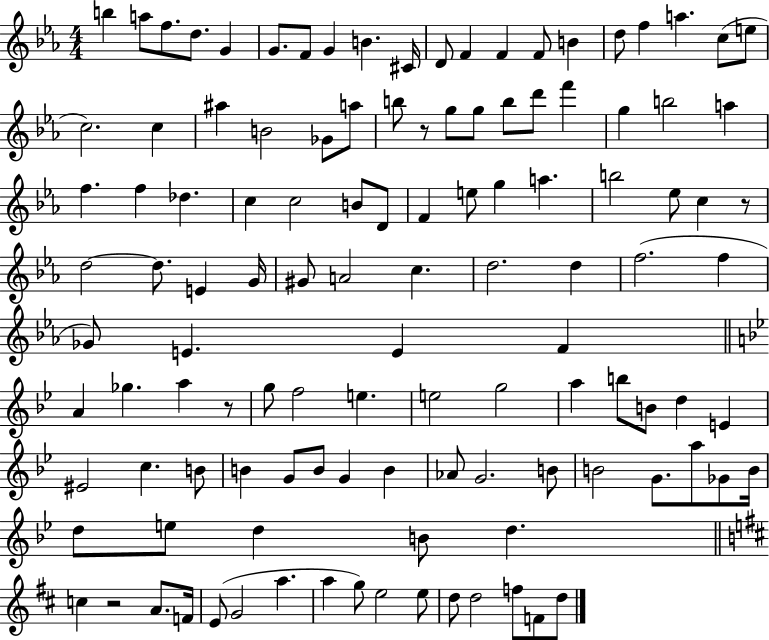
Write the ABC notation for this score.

X:1
T:
M:4/4
L:1/8
K:Eb
=b2 =a f3/2 d3/2 G2 | G3/2 F G2 =B3 ^C/2 | D F2 F2 F =B2 | d f2 =a3 (c =e |
c6) c2 | ^a2 =B4 _G =a | =b z g g =b d' f'2 | g2 =b4 =a2 |
f3 f2 _d3 | c2 c4 =B D | F2 =e g2 =a3 | =b4 e c2 z |
d4- d3/2 =E2 G/2 | ^G =A4 c3 | d6 d2 | (f6 f2 |
_G) =E3 =E2 F2 ||
K:Bb
A2 _g3 a2 z | g f4 =e3 | =e4 g4 | a2 =b =B d2 =E2 |
^E4 c3 =B | =B2 G =B G2 =B2 | _A G6 =B | =B4 G3/2 a _G =B/2 |
d =e d2 =B d3 ||
K:Bm
=c2 z4 A3/2 =F/2 | (E G4 a3 | a2 g) e4 e | d d4 =f =F d |]